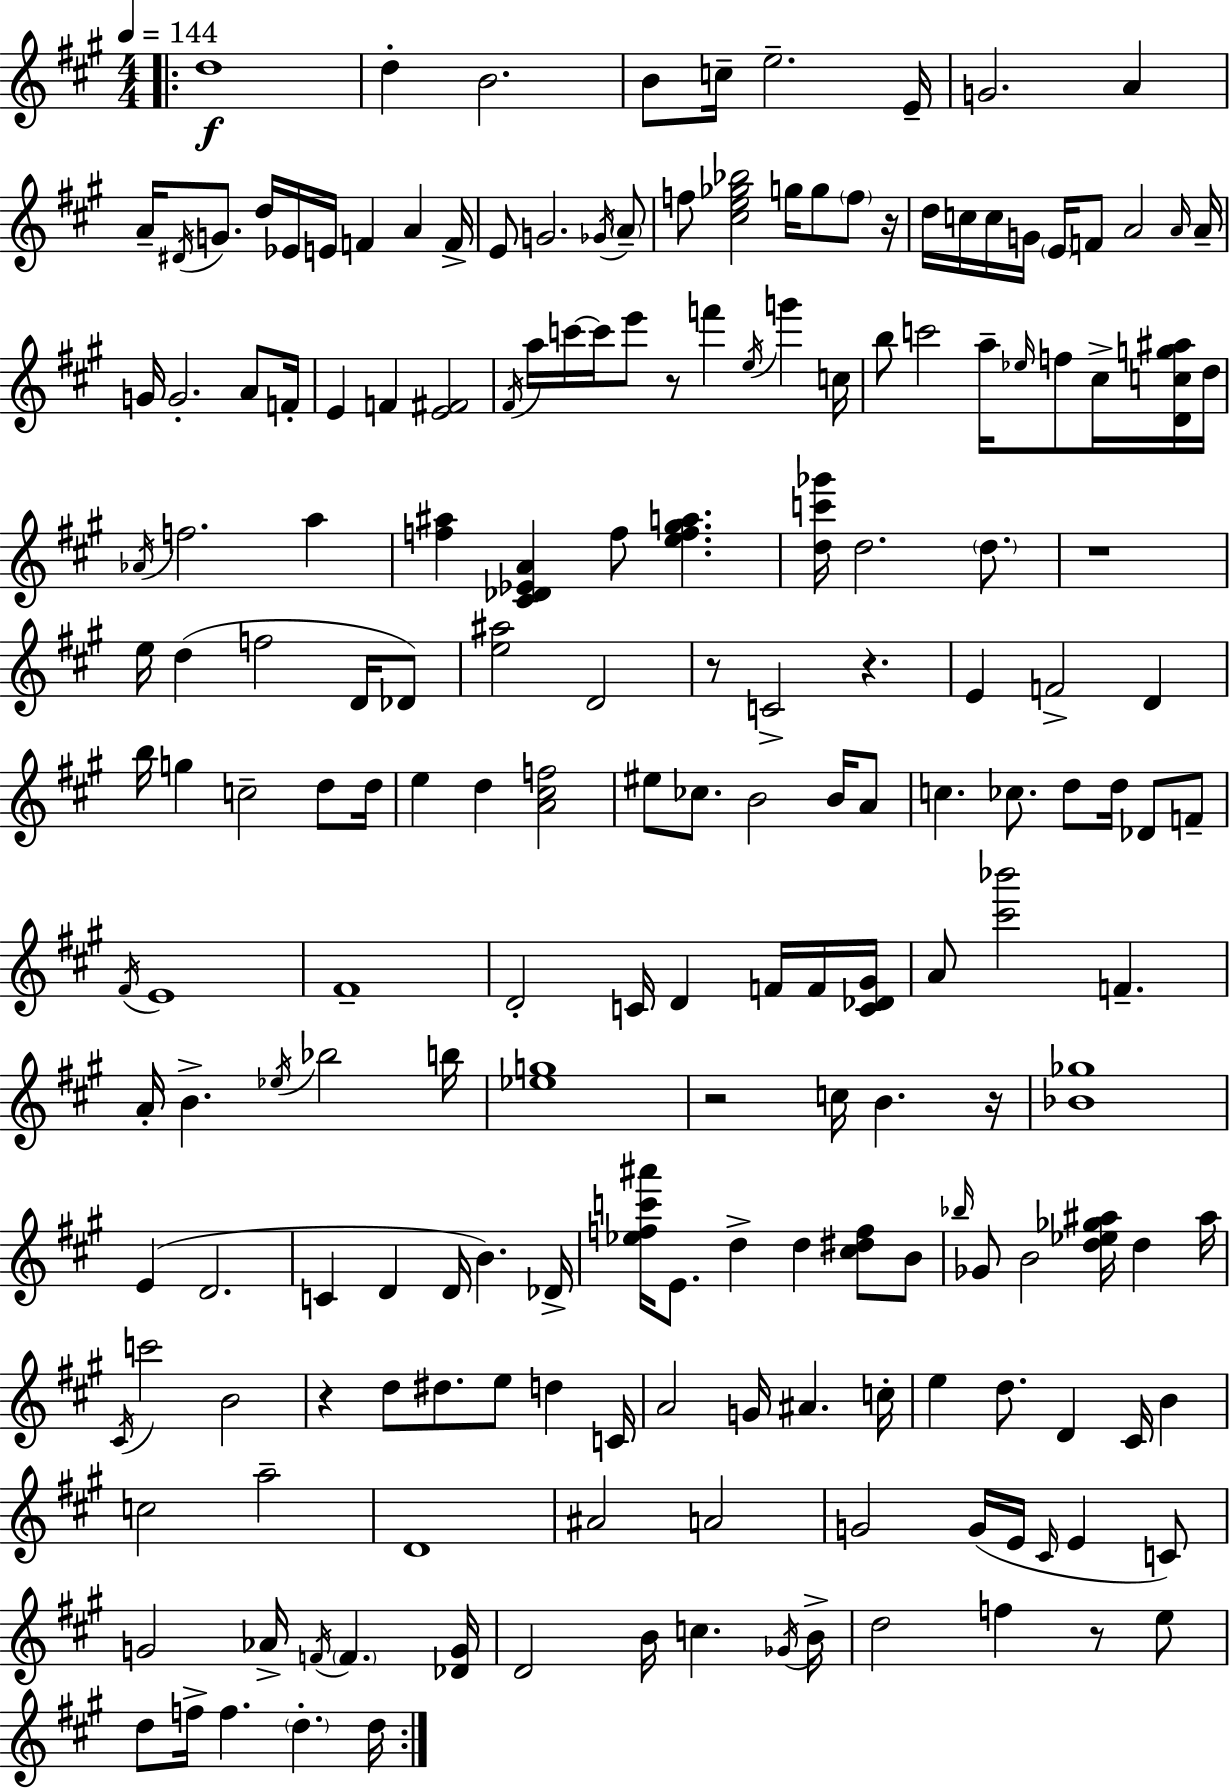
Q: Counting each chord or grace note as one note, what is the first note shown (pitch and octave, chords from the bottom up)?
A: D5